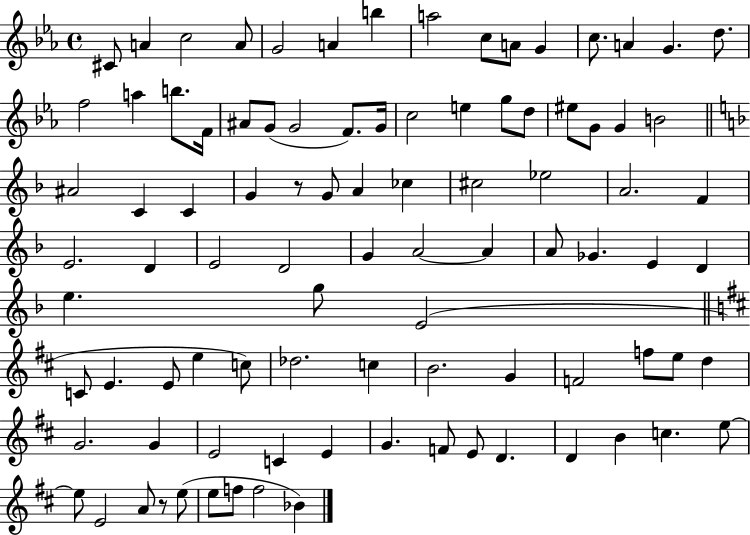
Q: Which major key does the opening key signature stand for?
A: Eb major